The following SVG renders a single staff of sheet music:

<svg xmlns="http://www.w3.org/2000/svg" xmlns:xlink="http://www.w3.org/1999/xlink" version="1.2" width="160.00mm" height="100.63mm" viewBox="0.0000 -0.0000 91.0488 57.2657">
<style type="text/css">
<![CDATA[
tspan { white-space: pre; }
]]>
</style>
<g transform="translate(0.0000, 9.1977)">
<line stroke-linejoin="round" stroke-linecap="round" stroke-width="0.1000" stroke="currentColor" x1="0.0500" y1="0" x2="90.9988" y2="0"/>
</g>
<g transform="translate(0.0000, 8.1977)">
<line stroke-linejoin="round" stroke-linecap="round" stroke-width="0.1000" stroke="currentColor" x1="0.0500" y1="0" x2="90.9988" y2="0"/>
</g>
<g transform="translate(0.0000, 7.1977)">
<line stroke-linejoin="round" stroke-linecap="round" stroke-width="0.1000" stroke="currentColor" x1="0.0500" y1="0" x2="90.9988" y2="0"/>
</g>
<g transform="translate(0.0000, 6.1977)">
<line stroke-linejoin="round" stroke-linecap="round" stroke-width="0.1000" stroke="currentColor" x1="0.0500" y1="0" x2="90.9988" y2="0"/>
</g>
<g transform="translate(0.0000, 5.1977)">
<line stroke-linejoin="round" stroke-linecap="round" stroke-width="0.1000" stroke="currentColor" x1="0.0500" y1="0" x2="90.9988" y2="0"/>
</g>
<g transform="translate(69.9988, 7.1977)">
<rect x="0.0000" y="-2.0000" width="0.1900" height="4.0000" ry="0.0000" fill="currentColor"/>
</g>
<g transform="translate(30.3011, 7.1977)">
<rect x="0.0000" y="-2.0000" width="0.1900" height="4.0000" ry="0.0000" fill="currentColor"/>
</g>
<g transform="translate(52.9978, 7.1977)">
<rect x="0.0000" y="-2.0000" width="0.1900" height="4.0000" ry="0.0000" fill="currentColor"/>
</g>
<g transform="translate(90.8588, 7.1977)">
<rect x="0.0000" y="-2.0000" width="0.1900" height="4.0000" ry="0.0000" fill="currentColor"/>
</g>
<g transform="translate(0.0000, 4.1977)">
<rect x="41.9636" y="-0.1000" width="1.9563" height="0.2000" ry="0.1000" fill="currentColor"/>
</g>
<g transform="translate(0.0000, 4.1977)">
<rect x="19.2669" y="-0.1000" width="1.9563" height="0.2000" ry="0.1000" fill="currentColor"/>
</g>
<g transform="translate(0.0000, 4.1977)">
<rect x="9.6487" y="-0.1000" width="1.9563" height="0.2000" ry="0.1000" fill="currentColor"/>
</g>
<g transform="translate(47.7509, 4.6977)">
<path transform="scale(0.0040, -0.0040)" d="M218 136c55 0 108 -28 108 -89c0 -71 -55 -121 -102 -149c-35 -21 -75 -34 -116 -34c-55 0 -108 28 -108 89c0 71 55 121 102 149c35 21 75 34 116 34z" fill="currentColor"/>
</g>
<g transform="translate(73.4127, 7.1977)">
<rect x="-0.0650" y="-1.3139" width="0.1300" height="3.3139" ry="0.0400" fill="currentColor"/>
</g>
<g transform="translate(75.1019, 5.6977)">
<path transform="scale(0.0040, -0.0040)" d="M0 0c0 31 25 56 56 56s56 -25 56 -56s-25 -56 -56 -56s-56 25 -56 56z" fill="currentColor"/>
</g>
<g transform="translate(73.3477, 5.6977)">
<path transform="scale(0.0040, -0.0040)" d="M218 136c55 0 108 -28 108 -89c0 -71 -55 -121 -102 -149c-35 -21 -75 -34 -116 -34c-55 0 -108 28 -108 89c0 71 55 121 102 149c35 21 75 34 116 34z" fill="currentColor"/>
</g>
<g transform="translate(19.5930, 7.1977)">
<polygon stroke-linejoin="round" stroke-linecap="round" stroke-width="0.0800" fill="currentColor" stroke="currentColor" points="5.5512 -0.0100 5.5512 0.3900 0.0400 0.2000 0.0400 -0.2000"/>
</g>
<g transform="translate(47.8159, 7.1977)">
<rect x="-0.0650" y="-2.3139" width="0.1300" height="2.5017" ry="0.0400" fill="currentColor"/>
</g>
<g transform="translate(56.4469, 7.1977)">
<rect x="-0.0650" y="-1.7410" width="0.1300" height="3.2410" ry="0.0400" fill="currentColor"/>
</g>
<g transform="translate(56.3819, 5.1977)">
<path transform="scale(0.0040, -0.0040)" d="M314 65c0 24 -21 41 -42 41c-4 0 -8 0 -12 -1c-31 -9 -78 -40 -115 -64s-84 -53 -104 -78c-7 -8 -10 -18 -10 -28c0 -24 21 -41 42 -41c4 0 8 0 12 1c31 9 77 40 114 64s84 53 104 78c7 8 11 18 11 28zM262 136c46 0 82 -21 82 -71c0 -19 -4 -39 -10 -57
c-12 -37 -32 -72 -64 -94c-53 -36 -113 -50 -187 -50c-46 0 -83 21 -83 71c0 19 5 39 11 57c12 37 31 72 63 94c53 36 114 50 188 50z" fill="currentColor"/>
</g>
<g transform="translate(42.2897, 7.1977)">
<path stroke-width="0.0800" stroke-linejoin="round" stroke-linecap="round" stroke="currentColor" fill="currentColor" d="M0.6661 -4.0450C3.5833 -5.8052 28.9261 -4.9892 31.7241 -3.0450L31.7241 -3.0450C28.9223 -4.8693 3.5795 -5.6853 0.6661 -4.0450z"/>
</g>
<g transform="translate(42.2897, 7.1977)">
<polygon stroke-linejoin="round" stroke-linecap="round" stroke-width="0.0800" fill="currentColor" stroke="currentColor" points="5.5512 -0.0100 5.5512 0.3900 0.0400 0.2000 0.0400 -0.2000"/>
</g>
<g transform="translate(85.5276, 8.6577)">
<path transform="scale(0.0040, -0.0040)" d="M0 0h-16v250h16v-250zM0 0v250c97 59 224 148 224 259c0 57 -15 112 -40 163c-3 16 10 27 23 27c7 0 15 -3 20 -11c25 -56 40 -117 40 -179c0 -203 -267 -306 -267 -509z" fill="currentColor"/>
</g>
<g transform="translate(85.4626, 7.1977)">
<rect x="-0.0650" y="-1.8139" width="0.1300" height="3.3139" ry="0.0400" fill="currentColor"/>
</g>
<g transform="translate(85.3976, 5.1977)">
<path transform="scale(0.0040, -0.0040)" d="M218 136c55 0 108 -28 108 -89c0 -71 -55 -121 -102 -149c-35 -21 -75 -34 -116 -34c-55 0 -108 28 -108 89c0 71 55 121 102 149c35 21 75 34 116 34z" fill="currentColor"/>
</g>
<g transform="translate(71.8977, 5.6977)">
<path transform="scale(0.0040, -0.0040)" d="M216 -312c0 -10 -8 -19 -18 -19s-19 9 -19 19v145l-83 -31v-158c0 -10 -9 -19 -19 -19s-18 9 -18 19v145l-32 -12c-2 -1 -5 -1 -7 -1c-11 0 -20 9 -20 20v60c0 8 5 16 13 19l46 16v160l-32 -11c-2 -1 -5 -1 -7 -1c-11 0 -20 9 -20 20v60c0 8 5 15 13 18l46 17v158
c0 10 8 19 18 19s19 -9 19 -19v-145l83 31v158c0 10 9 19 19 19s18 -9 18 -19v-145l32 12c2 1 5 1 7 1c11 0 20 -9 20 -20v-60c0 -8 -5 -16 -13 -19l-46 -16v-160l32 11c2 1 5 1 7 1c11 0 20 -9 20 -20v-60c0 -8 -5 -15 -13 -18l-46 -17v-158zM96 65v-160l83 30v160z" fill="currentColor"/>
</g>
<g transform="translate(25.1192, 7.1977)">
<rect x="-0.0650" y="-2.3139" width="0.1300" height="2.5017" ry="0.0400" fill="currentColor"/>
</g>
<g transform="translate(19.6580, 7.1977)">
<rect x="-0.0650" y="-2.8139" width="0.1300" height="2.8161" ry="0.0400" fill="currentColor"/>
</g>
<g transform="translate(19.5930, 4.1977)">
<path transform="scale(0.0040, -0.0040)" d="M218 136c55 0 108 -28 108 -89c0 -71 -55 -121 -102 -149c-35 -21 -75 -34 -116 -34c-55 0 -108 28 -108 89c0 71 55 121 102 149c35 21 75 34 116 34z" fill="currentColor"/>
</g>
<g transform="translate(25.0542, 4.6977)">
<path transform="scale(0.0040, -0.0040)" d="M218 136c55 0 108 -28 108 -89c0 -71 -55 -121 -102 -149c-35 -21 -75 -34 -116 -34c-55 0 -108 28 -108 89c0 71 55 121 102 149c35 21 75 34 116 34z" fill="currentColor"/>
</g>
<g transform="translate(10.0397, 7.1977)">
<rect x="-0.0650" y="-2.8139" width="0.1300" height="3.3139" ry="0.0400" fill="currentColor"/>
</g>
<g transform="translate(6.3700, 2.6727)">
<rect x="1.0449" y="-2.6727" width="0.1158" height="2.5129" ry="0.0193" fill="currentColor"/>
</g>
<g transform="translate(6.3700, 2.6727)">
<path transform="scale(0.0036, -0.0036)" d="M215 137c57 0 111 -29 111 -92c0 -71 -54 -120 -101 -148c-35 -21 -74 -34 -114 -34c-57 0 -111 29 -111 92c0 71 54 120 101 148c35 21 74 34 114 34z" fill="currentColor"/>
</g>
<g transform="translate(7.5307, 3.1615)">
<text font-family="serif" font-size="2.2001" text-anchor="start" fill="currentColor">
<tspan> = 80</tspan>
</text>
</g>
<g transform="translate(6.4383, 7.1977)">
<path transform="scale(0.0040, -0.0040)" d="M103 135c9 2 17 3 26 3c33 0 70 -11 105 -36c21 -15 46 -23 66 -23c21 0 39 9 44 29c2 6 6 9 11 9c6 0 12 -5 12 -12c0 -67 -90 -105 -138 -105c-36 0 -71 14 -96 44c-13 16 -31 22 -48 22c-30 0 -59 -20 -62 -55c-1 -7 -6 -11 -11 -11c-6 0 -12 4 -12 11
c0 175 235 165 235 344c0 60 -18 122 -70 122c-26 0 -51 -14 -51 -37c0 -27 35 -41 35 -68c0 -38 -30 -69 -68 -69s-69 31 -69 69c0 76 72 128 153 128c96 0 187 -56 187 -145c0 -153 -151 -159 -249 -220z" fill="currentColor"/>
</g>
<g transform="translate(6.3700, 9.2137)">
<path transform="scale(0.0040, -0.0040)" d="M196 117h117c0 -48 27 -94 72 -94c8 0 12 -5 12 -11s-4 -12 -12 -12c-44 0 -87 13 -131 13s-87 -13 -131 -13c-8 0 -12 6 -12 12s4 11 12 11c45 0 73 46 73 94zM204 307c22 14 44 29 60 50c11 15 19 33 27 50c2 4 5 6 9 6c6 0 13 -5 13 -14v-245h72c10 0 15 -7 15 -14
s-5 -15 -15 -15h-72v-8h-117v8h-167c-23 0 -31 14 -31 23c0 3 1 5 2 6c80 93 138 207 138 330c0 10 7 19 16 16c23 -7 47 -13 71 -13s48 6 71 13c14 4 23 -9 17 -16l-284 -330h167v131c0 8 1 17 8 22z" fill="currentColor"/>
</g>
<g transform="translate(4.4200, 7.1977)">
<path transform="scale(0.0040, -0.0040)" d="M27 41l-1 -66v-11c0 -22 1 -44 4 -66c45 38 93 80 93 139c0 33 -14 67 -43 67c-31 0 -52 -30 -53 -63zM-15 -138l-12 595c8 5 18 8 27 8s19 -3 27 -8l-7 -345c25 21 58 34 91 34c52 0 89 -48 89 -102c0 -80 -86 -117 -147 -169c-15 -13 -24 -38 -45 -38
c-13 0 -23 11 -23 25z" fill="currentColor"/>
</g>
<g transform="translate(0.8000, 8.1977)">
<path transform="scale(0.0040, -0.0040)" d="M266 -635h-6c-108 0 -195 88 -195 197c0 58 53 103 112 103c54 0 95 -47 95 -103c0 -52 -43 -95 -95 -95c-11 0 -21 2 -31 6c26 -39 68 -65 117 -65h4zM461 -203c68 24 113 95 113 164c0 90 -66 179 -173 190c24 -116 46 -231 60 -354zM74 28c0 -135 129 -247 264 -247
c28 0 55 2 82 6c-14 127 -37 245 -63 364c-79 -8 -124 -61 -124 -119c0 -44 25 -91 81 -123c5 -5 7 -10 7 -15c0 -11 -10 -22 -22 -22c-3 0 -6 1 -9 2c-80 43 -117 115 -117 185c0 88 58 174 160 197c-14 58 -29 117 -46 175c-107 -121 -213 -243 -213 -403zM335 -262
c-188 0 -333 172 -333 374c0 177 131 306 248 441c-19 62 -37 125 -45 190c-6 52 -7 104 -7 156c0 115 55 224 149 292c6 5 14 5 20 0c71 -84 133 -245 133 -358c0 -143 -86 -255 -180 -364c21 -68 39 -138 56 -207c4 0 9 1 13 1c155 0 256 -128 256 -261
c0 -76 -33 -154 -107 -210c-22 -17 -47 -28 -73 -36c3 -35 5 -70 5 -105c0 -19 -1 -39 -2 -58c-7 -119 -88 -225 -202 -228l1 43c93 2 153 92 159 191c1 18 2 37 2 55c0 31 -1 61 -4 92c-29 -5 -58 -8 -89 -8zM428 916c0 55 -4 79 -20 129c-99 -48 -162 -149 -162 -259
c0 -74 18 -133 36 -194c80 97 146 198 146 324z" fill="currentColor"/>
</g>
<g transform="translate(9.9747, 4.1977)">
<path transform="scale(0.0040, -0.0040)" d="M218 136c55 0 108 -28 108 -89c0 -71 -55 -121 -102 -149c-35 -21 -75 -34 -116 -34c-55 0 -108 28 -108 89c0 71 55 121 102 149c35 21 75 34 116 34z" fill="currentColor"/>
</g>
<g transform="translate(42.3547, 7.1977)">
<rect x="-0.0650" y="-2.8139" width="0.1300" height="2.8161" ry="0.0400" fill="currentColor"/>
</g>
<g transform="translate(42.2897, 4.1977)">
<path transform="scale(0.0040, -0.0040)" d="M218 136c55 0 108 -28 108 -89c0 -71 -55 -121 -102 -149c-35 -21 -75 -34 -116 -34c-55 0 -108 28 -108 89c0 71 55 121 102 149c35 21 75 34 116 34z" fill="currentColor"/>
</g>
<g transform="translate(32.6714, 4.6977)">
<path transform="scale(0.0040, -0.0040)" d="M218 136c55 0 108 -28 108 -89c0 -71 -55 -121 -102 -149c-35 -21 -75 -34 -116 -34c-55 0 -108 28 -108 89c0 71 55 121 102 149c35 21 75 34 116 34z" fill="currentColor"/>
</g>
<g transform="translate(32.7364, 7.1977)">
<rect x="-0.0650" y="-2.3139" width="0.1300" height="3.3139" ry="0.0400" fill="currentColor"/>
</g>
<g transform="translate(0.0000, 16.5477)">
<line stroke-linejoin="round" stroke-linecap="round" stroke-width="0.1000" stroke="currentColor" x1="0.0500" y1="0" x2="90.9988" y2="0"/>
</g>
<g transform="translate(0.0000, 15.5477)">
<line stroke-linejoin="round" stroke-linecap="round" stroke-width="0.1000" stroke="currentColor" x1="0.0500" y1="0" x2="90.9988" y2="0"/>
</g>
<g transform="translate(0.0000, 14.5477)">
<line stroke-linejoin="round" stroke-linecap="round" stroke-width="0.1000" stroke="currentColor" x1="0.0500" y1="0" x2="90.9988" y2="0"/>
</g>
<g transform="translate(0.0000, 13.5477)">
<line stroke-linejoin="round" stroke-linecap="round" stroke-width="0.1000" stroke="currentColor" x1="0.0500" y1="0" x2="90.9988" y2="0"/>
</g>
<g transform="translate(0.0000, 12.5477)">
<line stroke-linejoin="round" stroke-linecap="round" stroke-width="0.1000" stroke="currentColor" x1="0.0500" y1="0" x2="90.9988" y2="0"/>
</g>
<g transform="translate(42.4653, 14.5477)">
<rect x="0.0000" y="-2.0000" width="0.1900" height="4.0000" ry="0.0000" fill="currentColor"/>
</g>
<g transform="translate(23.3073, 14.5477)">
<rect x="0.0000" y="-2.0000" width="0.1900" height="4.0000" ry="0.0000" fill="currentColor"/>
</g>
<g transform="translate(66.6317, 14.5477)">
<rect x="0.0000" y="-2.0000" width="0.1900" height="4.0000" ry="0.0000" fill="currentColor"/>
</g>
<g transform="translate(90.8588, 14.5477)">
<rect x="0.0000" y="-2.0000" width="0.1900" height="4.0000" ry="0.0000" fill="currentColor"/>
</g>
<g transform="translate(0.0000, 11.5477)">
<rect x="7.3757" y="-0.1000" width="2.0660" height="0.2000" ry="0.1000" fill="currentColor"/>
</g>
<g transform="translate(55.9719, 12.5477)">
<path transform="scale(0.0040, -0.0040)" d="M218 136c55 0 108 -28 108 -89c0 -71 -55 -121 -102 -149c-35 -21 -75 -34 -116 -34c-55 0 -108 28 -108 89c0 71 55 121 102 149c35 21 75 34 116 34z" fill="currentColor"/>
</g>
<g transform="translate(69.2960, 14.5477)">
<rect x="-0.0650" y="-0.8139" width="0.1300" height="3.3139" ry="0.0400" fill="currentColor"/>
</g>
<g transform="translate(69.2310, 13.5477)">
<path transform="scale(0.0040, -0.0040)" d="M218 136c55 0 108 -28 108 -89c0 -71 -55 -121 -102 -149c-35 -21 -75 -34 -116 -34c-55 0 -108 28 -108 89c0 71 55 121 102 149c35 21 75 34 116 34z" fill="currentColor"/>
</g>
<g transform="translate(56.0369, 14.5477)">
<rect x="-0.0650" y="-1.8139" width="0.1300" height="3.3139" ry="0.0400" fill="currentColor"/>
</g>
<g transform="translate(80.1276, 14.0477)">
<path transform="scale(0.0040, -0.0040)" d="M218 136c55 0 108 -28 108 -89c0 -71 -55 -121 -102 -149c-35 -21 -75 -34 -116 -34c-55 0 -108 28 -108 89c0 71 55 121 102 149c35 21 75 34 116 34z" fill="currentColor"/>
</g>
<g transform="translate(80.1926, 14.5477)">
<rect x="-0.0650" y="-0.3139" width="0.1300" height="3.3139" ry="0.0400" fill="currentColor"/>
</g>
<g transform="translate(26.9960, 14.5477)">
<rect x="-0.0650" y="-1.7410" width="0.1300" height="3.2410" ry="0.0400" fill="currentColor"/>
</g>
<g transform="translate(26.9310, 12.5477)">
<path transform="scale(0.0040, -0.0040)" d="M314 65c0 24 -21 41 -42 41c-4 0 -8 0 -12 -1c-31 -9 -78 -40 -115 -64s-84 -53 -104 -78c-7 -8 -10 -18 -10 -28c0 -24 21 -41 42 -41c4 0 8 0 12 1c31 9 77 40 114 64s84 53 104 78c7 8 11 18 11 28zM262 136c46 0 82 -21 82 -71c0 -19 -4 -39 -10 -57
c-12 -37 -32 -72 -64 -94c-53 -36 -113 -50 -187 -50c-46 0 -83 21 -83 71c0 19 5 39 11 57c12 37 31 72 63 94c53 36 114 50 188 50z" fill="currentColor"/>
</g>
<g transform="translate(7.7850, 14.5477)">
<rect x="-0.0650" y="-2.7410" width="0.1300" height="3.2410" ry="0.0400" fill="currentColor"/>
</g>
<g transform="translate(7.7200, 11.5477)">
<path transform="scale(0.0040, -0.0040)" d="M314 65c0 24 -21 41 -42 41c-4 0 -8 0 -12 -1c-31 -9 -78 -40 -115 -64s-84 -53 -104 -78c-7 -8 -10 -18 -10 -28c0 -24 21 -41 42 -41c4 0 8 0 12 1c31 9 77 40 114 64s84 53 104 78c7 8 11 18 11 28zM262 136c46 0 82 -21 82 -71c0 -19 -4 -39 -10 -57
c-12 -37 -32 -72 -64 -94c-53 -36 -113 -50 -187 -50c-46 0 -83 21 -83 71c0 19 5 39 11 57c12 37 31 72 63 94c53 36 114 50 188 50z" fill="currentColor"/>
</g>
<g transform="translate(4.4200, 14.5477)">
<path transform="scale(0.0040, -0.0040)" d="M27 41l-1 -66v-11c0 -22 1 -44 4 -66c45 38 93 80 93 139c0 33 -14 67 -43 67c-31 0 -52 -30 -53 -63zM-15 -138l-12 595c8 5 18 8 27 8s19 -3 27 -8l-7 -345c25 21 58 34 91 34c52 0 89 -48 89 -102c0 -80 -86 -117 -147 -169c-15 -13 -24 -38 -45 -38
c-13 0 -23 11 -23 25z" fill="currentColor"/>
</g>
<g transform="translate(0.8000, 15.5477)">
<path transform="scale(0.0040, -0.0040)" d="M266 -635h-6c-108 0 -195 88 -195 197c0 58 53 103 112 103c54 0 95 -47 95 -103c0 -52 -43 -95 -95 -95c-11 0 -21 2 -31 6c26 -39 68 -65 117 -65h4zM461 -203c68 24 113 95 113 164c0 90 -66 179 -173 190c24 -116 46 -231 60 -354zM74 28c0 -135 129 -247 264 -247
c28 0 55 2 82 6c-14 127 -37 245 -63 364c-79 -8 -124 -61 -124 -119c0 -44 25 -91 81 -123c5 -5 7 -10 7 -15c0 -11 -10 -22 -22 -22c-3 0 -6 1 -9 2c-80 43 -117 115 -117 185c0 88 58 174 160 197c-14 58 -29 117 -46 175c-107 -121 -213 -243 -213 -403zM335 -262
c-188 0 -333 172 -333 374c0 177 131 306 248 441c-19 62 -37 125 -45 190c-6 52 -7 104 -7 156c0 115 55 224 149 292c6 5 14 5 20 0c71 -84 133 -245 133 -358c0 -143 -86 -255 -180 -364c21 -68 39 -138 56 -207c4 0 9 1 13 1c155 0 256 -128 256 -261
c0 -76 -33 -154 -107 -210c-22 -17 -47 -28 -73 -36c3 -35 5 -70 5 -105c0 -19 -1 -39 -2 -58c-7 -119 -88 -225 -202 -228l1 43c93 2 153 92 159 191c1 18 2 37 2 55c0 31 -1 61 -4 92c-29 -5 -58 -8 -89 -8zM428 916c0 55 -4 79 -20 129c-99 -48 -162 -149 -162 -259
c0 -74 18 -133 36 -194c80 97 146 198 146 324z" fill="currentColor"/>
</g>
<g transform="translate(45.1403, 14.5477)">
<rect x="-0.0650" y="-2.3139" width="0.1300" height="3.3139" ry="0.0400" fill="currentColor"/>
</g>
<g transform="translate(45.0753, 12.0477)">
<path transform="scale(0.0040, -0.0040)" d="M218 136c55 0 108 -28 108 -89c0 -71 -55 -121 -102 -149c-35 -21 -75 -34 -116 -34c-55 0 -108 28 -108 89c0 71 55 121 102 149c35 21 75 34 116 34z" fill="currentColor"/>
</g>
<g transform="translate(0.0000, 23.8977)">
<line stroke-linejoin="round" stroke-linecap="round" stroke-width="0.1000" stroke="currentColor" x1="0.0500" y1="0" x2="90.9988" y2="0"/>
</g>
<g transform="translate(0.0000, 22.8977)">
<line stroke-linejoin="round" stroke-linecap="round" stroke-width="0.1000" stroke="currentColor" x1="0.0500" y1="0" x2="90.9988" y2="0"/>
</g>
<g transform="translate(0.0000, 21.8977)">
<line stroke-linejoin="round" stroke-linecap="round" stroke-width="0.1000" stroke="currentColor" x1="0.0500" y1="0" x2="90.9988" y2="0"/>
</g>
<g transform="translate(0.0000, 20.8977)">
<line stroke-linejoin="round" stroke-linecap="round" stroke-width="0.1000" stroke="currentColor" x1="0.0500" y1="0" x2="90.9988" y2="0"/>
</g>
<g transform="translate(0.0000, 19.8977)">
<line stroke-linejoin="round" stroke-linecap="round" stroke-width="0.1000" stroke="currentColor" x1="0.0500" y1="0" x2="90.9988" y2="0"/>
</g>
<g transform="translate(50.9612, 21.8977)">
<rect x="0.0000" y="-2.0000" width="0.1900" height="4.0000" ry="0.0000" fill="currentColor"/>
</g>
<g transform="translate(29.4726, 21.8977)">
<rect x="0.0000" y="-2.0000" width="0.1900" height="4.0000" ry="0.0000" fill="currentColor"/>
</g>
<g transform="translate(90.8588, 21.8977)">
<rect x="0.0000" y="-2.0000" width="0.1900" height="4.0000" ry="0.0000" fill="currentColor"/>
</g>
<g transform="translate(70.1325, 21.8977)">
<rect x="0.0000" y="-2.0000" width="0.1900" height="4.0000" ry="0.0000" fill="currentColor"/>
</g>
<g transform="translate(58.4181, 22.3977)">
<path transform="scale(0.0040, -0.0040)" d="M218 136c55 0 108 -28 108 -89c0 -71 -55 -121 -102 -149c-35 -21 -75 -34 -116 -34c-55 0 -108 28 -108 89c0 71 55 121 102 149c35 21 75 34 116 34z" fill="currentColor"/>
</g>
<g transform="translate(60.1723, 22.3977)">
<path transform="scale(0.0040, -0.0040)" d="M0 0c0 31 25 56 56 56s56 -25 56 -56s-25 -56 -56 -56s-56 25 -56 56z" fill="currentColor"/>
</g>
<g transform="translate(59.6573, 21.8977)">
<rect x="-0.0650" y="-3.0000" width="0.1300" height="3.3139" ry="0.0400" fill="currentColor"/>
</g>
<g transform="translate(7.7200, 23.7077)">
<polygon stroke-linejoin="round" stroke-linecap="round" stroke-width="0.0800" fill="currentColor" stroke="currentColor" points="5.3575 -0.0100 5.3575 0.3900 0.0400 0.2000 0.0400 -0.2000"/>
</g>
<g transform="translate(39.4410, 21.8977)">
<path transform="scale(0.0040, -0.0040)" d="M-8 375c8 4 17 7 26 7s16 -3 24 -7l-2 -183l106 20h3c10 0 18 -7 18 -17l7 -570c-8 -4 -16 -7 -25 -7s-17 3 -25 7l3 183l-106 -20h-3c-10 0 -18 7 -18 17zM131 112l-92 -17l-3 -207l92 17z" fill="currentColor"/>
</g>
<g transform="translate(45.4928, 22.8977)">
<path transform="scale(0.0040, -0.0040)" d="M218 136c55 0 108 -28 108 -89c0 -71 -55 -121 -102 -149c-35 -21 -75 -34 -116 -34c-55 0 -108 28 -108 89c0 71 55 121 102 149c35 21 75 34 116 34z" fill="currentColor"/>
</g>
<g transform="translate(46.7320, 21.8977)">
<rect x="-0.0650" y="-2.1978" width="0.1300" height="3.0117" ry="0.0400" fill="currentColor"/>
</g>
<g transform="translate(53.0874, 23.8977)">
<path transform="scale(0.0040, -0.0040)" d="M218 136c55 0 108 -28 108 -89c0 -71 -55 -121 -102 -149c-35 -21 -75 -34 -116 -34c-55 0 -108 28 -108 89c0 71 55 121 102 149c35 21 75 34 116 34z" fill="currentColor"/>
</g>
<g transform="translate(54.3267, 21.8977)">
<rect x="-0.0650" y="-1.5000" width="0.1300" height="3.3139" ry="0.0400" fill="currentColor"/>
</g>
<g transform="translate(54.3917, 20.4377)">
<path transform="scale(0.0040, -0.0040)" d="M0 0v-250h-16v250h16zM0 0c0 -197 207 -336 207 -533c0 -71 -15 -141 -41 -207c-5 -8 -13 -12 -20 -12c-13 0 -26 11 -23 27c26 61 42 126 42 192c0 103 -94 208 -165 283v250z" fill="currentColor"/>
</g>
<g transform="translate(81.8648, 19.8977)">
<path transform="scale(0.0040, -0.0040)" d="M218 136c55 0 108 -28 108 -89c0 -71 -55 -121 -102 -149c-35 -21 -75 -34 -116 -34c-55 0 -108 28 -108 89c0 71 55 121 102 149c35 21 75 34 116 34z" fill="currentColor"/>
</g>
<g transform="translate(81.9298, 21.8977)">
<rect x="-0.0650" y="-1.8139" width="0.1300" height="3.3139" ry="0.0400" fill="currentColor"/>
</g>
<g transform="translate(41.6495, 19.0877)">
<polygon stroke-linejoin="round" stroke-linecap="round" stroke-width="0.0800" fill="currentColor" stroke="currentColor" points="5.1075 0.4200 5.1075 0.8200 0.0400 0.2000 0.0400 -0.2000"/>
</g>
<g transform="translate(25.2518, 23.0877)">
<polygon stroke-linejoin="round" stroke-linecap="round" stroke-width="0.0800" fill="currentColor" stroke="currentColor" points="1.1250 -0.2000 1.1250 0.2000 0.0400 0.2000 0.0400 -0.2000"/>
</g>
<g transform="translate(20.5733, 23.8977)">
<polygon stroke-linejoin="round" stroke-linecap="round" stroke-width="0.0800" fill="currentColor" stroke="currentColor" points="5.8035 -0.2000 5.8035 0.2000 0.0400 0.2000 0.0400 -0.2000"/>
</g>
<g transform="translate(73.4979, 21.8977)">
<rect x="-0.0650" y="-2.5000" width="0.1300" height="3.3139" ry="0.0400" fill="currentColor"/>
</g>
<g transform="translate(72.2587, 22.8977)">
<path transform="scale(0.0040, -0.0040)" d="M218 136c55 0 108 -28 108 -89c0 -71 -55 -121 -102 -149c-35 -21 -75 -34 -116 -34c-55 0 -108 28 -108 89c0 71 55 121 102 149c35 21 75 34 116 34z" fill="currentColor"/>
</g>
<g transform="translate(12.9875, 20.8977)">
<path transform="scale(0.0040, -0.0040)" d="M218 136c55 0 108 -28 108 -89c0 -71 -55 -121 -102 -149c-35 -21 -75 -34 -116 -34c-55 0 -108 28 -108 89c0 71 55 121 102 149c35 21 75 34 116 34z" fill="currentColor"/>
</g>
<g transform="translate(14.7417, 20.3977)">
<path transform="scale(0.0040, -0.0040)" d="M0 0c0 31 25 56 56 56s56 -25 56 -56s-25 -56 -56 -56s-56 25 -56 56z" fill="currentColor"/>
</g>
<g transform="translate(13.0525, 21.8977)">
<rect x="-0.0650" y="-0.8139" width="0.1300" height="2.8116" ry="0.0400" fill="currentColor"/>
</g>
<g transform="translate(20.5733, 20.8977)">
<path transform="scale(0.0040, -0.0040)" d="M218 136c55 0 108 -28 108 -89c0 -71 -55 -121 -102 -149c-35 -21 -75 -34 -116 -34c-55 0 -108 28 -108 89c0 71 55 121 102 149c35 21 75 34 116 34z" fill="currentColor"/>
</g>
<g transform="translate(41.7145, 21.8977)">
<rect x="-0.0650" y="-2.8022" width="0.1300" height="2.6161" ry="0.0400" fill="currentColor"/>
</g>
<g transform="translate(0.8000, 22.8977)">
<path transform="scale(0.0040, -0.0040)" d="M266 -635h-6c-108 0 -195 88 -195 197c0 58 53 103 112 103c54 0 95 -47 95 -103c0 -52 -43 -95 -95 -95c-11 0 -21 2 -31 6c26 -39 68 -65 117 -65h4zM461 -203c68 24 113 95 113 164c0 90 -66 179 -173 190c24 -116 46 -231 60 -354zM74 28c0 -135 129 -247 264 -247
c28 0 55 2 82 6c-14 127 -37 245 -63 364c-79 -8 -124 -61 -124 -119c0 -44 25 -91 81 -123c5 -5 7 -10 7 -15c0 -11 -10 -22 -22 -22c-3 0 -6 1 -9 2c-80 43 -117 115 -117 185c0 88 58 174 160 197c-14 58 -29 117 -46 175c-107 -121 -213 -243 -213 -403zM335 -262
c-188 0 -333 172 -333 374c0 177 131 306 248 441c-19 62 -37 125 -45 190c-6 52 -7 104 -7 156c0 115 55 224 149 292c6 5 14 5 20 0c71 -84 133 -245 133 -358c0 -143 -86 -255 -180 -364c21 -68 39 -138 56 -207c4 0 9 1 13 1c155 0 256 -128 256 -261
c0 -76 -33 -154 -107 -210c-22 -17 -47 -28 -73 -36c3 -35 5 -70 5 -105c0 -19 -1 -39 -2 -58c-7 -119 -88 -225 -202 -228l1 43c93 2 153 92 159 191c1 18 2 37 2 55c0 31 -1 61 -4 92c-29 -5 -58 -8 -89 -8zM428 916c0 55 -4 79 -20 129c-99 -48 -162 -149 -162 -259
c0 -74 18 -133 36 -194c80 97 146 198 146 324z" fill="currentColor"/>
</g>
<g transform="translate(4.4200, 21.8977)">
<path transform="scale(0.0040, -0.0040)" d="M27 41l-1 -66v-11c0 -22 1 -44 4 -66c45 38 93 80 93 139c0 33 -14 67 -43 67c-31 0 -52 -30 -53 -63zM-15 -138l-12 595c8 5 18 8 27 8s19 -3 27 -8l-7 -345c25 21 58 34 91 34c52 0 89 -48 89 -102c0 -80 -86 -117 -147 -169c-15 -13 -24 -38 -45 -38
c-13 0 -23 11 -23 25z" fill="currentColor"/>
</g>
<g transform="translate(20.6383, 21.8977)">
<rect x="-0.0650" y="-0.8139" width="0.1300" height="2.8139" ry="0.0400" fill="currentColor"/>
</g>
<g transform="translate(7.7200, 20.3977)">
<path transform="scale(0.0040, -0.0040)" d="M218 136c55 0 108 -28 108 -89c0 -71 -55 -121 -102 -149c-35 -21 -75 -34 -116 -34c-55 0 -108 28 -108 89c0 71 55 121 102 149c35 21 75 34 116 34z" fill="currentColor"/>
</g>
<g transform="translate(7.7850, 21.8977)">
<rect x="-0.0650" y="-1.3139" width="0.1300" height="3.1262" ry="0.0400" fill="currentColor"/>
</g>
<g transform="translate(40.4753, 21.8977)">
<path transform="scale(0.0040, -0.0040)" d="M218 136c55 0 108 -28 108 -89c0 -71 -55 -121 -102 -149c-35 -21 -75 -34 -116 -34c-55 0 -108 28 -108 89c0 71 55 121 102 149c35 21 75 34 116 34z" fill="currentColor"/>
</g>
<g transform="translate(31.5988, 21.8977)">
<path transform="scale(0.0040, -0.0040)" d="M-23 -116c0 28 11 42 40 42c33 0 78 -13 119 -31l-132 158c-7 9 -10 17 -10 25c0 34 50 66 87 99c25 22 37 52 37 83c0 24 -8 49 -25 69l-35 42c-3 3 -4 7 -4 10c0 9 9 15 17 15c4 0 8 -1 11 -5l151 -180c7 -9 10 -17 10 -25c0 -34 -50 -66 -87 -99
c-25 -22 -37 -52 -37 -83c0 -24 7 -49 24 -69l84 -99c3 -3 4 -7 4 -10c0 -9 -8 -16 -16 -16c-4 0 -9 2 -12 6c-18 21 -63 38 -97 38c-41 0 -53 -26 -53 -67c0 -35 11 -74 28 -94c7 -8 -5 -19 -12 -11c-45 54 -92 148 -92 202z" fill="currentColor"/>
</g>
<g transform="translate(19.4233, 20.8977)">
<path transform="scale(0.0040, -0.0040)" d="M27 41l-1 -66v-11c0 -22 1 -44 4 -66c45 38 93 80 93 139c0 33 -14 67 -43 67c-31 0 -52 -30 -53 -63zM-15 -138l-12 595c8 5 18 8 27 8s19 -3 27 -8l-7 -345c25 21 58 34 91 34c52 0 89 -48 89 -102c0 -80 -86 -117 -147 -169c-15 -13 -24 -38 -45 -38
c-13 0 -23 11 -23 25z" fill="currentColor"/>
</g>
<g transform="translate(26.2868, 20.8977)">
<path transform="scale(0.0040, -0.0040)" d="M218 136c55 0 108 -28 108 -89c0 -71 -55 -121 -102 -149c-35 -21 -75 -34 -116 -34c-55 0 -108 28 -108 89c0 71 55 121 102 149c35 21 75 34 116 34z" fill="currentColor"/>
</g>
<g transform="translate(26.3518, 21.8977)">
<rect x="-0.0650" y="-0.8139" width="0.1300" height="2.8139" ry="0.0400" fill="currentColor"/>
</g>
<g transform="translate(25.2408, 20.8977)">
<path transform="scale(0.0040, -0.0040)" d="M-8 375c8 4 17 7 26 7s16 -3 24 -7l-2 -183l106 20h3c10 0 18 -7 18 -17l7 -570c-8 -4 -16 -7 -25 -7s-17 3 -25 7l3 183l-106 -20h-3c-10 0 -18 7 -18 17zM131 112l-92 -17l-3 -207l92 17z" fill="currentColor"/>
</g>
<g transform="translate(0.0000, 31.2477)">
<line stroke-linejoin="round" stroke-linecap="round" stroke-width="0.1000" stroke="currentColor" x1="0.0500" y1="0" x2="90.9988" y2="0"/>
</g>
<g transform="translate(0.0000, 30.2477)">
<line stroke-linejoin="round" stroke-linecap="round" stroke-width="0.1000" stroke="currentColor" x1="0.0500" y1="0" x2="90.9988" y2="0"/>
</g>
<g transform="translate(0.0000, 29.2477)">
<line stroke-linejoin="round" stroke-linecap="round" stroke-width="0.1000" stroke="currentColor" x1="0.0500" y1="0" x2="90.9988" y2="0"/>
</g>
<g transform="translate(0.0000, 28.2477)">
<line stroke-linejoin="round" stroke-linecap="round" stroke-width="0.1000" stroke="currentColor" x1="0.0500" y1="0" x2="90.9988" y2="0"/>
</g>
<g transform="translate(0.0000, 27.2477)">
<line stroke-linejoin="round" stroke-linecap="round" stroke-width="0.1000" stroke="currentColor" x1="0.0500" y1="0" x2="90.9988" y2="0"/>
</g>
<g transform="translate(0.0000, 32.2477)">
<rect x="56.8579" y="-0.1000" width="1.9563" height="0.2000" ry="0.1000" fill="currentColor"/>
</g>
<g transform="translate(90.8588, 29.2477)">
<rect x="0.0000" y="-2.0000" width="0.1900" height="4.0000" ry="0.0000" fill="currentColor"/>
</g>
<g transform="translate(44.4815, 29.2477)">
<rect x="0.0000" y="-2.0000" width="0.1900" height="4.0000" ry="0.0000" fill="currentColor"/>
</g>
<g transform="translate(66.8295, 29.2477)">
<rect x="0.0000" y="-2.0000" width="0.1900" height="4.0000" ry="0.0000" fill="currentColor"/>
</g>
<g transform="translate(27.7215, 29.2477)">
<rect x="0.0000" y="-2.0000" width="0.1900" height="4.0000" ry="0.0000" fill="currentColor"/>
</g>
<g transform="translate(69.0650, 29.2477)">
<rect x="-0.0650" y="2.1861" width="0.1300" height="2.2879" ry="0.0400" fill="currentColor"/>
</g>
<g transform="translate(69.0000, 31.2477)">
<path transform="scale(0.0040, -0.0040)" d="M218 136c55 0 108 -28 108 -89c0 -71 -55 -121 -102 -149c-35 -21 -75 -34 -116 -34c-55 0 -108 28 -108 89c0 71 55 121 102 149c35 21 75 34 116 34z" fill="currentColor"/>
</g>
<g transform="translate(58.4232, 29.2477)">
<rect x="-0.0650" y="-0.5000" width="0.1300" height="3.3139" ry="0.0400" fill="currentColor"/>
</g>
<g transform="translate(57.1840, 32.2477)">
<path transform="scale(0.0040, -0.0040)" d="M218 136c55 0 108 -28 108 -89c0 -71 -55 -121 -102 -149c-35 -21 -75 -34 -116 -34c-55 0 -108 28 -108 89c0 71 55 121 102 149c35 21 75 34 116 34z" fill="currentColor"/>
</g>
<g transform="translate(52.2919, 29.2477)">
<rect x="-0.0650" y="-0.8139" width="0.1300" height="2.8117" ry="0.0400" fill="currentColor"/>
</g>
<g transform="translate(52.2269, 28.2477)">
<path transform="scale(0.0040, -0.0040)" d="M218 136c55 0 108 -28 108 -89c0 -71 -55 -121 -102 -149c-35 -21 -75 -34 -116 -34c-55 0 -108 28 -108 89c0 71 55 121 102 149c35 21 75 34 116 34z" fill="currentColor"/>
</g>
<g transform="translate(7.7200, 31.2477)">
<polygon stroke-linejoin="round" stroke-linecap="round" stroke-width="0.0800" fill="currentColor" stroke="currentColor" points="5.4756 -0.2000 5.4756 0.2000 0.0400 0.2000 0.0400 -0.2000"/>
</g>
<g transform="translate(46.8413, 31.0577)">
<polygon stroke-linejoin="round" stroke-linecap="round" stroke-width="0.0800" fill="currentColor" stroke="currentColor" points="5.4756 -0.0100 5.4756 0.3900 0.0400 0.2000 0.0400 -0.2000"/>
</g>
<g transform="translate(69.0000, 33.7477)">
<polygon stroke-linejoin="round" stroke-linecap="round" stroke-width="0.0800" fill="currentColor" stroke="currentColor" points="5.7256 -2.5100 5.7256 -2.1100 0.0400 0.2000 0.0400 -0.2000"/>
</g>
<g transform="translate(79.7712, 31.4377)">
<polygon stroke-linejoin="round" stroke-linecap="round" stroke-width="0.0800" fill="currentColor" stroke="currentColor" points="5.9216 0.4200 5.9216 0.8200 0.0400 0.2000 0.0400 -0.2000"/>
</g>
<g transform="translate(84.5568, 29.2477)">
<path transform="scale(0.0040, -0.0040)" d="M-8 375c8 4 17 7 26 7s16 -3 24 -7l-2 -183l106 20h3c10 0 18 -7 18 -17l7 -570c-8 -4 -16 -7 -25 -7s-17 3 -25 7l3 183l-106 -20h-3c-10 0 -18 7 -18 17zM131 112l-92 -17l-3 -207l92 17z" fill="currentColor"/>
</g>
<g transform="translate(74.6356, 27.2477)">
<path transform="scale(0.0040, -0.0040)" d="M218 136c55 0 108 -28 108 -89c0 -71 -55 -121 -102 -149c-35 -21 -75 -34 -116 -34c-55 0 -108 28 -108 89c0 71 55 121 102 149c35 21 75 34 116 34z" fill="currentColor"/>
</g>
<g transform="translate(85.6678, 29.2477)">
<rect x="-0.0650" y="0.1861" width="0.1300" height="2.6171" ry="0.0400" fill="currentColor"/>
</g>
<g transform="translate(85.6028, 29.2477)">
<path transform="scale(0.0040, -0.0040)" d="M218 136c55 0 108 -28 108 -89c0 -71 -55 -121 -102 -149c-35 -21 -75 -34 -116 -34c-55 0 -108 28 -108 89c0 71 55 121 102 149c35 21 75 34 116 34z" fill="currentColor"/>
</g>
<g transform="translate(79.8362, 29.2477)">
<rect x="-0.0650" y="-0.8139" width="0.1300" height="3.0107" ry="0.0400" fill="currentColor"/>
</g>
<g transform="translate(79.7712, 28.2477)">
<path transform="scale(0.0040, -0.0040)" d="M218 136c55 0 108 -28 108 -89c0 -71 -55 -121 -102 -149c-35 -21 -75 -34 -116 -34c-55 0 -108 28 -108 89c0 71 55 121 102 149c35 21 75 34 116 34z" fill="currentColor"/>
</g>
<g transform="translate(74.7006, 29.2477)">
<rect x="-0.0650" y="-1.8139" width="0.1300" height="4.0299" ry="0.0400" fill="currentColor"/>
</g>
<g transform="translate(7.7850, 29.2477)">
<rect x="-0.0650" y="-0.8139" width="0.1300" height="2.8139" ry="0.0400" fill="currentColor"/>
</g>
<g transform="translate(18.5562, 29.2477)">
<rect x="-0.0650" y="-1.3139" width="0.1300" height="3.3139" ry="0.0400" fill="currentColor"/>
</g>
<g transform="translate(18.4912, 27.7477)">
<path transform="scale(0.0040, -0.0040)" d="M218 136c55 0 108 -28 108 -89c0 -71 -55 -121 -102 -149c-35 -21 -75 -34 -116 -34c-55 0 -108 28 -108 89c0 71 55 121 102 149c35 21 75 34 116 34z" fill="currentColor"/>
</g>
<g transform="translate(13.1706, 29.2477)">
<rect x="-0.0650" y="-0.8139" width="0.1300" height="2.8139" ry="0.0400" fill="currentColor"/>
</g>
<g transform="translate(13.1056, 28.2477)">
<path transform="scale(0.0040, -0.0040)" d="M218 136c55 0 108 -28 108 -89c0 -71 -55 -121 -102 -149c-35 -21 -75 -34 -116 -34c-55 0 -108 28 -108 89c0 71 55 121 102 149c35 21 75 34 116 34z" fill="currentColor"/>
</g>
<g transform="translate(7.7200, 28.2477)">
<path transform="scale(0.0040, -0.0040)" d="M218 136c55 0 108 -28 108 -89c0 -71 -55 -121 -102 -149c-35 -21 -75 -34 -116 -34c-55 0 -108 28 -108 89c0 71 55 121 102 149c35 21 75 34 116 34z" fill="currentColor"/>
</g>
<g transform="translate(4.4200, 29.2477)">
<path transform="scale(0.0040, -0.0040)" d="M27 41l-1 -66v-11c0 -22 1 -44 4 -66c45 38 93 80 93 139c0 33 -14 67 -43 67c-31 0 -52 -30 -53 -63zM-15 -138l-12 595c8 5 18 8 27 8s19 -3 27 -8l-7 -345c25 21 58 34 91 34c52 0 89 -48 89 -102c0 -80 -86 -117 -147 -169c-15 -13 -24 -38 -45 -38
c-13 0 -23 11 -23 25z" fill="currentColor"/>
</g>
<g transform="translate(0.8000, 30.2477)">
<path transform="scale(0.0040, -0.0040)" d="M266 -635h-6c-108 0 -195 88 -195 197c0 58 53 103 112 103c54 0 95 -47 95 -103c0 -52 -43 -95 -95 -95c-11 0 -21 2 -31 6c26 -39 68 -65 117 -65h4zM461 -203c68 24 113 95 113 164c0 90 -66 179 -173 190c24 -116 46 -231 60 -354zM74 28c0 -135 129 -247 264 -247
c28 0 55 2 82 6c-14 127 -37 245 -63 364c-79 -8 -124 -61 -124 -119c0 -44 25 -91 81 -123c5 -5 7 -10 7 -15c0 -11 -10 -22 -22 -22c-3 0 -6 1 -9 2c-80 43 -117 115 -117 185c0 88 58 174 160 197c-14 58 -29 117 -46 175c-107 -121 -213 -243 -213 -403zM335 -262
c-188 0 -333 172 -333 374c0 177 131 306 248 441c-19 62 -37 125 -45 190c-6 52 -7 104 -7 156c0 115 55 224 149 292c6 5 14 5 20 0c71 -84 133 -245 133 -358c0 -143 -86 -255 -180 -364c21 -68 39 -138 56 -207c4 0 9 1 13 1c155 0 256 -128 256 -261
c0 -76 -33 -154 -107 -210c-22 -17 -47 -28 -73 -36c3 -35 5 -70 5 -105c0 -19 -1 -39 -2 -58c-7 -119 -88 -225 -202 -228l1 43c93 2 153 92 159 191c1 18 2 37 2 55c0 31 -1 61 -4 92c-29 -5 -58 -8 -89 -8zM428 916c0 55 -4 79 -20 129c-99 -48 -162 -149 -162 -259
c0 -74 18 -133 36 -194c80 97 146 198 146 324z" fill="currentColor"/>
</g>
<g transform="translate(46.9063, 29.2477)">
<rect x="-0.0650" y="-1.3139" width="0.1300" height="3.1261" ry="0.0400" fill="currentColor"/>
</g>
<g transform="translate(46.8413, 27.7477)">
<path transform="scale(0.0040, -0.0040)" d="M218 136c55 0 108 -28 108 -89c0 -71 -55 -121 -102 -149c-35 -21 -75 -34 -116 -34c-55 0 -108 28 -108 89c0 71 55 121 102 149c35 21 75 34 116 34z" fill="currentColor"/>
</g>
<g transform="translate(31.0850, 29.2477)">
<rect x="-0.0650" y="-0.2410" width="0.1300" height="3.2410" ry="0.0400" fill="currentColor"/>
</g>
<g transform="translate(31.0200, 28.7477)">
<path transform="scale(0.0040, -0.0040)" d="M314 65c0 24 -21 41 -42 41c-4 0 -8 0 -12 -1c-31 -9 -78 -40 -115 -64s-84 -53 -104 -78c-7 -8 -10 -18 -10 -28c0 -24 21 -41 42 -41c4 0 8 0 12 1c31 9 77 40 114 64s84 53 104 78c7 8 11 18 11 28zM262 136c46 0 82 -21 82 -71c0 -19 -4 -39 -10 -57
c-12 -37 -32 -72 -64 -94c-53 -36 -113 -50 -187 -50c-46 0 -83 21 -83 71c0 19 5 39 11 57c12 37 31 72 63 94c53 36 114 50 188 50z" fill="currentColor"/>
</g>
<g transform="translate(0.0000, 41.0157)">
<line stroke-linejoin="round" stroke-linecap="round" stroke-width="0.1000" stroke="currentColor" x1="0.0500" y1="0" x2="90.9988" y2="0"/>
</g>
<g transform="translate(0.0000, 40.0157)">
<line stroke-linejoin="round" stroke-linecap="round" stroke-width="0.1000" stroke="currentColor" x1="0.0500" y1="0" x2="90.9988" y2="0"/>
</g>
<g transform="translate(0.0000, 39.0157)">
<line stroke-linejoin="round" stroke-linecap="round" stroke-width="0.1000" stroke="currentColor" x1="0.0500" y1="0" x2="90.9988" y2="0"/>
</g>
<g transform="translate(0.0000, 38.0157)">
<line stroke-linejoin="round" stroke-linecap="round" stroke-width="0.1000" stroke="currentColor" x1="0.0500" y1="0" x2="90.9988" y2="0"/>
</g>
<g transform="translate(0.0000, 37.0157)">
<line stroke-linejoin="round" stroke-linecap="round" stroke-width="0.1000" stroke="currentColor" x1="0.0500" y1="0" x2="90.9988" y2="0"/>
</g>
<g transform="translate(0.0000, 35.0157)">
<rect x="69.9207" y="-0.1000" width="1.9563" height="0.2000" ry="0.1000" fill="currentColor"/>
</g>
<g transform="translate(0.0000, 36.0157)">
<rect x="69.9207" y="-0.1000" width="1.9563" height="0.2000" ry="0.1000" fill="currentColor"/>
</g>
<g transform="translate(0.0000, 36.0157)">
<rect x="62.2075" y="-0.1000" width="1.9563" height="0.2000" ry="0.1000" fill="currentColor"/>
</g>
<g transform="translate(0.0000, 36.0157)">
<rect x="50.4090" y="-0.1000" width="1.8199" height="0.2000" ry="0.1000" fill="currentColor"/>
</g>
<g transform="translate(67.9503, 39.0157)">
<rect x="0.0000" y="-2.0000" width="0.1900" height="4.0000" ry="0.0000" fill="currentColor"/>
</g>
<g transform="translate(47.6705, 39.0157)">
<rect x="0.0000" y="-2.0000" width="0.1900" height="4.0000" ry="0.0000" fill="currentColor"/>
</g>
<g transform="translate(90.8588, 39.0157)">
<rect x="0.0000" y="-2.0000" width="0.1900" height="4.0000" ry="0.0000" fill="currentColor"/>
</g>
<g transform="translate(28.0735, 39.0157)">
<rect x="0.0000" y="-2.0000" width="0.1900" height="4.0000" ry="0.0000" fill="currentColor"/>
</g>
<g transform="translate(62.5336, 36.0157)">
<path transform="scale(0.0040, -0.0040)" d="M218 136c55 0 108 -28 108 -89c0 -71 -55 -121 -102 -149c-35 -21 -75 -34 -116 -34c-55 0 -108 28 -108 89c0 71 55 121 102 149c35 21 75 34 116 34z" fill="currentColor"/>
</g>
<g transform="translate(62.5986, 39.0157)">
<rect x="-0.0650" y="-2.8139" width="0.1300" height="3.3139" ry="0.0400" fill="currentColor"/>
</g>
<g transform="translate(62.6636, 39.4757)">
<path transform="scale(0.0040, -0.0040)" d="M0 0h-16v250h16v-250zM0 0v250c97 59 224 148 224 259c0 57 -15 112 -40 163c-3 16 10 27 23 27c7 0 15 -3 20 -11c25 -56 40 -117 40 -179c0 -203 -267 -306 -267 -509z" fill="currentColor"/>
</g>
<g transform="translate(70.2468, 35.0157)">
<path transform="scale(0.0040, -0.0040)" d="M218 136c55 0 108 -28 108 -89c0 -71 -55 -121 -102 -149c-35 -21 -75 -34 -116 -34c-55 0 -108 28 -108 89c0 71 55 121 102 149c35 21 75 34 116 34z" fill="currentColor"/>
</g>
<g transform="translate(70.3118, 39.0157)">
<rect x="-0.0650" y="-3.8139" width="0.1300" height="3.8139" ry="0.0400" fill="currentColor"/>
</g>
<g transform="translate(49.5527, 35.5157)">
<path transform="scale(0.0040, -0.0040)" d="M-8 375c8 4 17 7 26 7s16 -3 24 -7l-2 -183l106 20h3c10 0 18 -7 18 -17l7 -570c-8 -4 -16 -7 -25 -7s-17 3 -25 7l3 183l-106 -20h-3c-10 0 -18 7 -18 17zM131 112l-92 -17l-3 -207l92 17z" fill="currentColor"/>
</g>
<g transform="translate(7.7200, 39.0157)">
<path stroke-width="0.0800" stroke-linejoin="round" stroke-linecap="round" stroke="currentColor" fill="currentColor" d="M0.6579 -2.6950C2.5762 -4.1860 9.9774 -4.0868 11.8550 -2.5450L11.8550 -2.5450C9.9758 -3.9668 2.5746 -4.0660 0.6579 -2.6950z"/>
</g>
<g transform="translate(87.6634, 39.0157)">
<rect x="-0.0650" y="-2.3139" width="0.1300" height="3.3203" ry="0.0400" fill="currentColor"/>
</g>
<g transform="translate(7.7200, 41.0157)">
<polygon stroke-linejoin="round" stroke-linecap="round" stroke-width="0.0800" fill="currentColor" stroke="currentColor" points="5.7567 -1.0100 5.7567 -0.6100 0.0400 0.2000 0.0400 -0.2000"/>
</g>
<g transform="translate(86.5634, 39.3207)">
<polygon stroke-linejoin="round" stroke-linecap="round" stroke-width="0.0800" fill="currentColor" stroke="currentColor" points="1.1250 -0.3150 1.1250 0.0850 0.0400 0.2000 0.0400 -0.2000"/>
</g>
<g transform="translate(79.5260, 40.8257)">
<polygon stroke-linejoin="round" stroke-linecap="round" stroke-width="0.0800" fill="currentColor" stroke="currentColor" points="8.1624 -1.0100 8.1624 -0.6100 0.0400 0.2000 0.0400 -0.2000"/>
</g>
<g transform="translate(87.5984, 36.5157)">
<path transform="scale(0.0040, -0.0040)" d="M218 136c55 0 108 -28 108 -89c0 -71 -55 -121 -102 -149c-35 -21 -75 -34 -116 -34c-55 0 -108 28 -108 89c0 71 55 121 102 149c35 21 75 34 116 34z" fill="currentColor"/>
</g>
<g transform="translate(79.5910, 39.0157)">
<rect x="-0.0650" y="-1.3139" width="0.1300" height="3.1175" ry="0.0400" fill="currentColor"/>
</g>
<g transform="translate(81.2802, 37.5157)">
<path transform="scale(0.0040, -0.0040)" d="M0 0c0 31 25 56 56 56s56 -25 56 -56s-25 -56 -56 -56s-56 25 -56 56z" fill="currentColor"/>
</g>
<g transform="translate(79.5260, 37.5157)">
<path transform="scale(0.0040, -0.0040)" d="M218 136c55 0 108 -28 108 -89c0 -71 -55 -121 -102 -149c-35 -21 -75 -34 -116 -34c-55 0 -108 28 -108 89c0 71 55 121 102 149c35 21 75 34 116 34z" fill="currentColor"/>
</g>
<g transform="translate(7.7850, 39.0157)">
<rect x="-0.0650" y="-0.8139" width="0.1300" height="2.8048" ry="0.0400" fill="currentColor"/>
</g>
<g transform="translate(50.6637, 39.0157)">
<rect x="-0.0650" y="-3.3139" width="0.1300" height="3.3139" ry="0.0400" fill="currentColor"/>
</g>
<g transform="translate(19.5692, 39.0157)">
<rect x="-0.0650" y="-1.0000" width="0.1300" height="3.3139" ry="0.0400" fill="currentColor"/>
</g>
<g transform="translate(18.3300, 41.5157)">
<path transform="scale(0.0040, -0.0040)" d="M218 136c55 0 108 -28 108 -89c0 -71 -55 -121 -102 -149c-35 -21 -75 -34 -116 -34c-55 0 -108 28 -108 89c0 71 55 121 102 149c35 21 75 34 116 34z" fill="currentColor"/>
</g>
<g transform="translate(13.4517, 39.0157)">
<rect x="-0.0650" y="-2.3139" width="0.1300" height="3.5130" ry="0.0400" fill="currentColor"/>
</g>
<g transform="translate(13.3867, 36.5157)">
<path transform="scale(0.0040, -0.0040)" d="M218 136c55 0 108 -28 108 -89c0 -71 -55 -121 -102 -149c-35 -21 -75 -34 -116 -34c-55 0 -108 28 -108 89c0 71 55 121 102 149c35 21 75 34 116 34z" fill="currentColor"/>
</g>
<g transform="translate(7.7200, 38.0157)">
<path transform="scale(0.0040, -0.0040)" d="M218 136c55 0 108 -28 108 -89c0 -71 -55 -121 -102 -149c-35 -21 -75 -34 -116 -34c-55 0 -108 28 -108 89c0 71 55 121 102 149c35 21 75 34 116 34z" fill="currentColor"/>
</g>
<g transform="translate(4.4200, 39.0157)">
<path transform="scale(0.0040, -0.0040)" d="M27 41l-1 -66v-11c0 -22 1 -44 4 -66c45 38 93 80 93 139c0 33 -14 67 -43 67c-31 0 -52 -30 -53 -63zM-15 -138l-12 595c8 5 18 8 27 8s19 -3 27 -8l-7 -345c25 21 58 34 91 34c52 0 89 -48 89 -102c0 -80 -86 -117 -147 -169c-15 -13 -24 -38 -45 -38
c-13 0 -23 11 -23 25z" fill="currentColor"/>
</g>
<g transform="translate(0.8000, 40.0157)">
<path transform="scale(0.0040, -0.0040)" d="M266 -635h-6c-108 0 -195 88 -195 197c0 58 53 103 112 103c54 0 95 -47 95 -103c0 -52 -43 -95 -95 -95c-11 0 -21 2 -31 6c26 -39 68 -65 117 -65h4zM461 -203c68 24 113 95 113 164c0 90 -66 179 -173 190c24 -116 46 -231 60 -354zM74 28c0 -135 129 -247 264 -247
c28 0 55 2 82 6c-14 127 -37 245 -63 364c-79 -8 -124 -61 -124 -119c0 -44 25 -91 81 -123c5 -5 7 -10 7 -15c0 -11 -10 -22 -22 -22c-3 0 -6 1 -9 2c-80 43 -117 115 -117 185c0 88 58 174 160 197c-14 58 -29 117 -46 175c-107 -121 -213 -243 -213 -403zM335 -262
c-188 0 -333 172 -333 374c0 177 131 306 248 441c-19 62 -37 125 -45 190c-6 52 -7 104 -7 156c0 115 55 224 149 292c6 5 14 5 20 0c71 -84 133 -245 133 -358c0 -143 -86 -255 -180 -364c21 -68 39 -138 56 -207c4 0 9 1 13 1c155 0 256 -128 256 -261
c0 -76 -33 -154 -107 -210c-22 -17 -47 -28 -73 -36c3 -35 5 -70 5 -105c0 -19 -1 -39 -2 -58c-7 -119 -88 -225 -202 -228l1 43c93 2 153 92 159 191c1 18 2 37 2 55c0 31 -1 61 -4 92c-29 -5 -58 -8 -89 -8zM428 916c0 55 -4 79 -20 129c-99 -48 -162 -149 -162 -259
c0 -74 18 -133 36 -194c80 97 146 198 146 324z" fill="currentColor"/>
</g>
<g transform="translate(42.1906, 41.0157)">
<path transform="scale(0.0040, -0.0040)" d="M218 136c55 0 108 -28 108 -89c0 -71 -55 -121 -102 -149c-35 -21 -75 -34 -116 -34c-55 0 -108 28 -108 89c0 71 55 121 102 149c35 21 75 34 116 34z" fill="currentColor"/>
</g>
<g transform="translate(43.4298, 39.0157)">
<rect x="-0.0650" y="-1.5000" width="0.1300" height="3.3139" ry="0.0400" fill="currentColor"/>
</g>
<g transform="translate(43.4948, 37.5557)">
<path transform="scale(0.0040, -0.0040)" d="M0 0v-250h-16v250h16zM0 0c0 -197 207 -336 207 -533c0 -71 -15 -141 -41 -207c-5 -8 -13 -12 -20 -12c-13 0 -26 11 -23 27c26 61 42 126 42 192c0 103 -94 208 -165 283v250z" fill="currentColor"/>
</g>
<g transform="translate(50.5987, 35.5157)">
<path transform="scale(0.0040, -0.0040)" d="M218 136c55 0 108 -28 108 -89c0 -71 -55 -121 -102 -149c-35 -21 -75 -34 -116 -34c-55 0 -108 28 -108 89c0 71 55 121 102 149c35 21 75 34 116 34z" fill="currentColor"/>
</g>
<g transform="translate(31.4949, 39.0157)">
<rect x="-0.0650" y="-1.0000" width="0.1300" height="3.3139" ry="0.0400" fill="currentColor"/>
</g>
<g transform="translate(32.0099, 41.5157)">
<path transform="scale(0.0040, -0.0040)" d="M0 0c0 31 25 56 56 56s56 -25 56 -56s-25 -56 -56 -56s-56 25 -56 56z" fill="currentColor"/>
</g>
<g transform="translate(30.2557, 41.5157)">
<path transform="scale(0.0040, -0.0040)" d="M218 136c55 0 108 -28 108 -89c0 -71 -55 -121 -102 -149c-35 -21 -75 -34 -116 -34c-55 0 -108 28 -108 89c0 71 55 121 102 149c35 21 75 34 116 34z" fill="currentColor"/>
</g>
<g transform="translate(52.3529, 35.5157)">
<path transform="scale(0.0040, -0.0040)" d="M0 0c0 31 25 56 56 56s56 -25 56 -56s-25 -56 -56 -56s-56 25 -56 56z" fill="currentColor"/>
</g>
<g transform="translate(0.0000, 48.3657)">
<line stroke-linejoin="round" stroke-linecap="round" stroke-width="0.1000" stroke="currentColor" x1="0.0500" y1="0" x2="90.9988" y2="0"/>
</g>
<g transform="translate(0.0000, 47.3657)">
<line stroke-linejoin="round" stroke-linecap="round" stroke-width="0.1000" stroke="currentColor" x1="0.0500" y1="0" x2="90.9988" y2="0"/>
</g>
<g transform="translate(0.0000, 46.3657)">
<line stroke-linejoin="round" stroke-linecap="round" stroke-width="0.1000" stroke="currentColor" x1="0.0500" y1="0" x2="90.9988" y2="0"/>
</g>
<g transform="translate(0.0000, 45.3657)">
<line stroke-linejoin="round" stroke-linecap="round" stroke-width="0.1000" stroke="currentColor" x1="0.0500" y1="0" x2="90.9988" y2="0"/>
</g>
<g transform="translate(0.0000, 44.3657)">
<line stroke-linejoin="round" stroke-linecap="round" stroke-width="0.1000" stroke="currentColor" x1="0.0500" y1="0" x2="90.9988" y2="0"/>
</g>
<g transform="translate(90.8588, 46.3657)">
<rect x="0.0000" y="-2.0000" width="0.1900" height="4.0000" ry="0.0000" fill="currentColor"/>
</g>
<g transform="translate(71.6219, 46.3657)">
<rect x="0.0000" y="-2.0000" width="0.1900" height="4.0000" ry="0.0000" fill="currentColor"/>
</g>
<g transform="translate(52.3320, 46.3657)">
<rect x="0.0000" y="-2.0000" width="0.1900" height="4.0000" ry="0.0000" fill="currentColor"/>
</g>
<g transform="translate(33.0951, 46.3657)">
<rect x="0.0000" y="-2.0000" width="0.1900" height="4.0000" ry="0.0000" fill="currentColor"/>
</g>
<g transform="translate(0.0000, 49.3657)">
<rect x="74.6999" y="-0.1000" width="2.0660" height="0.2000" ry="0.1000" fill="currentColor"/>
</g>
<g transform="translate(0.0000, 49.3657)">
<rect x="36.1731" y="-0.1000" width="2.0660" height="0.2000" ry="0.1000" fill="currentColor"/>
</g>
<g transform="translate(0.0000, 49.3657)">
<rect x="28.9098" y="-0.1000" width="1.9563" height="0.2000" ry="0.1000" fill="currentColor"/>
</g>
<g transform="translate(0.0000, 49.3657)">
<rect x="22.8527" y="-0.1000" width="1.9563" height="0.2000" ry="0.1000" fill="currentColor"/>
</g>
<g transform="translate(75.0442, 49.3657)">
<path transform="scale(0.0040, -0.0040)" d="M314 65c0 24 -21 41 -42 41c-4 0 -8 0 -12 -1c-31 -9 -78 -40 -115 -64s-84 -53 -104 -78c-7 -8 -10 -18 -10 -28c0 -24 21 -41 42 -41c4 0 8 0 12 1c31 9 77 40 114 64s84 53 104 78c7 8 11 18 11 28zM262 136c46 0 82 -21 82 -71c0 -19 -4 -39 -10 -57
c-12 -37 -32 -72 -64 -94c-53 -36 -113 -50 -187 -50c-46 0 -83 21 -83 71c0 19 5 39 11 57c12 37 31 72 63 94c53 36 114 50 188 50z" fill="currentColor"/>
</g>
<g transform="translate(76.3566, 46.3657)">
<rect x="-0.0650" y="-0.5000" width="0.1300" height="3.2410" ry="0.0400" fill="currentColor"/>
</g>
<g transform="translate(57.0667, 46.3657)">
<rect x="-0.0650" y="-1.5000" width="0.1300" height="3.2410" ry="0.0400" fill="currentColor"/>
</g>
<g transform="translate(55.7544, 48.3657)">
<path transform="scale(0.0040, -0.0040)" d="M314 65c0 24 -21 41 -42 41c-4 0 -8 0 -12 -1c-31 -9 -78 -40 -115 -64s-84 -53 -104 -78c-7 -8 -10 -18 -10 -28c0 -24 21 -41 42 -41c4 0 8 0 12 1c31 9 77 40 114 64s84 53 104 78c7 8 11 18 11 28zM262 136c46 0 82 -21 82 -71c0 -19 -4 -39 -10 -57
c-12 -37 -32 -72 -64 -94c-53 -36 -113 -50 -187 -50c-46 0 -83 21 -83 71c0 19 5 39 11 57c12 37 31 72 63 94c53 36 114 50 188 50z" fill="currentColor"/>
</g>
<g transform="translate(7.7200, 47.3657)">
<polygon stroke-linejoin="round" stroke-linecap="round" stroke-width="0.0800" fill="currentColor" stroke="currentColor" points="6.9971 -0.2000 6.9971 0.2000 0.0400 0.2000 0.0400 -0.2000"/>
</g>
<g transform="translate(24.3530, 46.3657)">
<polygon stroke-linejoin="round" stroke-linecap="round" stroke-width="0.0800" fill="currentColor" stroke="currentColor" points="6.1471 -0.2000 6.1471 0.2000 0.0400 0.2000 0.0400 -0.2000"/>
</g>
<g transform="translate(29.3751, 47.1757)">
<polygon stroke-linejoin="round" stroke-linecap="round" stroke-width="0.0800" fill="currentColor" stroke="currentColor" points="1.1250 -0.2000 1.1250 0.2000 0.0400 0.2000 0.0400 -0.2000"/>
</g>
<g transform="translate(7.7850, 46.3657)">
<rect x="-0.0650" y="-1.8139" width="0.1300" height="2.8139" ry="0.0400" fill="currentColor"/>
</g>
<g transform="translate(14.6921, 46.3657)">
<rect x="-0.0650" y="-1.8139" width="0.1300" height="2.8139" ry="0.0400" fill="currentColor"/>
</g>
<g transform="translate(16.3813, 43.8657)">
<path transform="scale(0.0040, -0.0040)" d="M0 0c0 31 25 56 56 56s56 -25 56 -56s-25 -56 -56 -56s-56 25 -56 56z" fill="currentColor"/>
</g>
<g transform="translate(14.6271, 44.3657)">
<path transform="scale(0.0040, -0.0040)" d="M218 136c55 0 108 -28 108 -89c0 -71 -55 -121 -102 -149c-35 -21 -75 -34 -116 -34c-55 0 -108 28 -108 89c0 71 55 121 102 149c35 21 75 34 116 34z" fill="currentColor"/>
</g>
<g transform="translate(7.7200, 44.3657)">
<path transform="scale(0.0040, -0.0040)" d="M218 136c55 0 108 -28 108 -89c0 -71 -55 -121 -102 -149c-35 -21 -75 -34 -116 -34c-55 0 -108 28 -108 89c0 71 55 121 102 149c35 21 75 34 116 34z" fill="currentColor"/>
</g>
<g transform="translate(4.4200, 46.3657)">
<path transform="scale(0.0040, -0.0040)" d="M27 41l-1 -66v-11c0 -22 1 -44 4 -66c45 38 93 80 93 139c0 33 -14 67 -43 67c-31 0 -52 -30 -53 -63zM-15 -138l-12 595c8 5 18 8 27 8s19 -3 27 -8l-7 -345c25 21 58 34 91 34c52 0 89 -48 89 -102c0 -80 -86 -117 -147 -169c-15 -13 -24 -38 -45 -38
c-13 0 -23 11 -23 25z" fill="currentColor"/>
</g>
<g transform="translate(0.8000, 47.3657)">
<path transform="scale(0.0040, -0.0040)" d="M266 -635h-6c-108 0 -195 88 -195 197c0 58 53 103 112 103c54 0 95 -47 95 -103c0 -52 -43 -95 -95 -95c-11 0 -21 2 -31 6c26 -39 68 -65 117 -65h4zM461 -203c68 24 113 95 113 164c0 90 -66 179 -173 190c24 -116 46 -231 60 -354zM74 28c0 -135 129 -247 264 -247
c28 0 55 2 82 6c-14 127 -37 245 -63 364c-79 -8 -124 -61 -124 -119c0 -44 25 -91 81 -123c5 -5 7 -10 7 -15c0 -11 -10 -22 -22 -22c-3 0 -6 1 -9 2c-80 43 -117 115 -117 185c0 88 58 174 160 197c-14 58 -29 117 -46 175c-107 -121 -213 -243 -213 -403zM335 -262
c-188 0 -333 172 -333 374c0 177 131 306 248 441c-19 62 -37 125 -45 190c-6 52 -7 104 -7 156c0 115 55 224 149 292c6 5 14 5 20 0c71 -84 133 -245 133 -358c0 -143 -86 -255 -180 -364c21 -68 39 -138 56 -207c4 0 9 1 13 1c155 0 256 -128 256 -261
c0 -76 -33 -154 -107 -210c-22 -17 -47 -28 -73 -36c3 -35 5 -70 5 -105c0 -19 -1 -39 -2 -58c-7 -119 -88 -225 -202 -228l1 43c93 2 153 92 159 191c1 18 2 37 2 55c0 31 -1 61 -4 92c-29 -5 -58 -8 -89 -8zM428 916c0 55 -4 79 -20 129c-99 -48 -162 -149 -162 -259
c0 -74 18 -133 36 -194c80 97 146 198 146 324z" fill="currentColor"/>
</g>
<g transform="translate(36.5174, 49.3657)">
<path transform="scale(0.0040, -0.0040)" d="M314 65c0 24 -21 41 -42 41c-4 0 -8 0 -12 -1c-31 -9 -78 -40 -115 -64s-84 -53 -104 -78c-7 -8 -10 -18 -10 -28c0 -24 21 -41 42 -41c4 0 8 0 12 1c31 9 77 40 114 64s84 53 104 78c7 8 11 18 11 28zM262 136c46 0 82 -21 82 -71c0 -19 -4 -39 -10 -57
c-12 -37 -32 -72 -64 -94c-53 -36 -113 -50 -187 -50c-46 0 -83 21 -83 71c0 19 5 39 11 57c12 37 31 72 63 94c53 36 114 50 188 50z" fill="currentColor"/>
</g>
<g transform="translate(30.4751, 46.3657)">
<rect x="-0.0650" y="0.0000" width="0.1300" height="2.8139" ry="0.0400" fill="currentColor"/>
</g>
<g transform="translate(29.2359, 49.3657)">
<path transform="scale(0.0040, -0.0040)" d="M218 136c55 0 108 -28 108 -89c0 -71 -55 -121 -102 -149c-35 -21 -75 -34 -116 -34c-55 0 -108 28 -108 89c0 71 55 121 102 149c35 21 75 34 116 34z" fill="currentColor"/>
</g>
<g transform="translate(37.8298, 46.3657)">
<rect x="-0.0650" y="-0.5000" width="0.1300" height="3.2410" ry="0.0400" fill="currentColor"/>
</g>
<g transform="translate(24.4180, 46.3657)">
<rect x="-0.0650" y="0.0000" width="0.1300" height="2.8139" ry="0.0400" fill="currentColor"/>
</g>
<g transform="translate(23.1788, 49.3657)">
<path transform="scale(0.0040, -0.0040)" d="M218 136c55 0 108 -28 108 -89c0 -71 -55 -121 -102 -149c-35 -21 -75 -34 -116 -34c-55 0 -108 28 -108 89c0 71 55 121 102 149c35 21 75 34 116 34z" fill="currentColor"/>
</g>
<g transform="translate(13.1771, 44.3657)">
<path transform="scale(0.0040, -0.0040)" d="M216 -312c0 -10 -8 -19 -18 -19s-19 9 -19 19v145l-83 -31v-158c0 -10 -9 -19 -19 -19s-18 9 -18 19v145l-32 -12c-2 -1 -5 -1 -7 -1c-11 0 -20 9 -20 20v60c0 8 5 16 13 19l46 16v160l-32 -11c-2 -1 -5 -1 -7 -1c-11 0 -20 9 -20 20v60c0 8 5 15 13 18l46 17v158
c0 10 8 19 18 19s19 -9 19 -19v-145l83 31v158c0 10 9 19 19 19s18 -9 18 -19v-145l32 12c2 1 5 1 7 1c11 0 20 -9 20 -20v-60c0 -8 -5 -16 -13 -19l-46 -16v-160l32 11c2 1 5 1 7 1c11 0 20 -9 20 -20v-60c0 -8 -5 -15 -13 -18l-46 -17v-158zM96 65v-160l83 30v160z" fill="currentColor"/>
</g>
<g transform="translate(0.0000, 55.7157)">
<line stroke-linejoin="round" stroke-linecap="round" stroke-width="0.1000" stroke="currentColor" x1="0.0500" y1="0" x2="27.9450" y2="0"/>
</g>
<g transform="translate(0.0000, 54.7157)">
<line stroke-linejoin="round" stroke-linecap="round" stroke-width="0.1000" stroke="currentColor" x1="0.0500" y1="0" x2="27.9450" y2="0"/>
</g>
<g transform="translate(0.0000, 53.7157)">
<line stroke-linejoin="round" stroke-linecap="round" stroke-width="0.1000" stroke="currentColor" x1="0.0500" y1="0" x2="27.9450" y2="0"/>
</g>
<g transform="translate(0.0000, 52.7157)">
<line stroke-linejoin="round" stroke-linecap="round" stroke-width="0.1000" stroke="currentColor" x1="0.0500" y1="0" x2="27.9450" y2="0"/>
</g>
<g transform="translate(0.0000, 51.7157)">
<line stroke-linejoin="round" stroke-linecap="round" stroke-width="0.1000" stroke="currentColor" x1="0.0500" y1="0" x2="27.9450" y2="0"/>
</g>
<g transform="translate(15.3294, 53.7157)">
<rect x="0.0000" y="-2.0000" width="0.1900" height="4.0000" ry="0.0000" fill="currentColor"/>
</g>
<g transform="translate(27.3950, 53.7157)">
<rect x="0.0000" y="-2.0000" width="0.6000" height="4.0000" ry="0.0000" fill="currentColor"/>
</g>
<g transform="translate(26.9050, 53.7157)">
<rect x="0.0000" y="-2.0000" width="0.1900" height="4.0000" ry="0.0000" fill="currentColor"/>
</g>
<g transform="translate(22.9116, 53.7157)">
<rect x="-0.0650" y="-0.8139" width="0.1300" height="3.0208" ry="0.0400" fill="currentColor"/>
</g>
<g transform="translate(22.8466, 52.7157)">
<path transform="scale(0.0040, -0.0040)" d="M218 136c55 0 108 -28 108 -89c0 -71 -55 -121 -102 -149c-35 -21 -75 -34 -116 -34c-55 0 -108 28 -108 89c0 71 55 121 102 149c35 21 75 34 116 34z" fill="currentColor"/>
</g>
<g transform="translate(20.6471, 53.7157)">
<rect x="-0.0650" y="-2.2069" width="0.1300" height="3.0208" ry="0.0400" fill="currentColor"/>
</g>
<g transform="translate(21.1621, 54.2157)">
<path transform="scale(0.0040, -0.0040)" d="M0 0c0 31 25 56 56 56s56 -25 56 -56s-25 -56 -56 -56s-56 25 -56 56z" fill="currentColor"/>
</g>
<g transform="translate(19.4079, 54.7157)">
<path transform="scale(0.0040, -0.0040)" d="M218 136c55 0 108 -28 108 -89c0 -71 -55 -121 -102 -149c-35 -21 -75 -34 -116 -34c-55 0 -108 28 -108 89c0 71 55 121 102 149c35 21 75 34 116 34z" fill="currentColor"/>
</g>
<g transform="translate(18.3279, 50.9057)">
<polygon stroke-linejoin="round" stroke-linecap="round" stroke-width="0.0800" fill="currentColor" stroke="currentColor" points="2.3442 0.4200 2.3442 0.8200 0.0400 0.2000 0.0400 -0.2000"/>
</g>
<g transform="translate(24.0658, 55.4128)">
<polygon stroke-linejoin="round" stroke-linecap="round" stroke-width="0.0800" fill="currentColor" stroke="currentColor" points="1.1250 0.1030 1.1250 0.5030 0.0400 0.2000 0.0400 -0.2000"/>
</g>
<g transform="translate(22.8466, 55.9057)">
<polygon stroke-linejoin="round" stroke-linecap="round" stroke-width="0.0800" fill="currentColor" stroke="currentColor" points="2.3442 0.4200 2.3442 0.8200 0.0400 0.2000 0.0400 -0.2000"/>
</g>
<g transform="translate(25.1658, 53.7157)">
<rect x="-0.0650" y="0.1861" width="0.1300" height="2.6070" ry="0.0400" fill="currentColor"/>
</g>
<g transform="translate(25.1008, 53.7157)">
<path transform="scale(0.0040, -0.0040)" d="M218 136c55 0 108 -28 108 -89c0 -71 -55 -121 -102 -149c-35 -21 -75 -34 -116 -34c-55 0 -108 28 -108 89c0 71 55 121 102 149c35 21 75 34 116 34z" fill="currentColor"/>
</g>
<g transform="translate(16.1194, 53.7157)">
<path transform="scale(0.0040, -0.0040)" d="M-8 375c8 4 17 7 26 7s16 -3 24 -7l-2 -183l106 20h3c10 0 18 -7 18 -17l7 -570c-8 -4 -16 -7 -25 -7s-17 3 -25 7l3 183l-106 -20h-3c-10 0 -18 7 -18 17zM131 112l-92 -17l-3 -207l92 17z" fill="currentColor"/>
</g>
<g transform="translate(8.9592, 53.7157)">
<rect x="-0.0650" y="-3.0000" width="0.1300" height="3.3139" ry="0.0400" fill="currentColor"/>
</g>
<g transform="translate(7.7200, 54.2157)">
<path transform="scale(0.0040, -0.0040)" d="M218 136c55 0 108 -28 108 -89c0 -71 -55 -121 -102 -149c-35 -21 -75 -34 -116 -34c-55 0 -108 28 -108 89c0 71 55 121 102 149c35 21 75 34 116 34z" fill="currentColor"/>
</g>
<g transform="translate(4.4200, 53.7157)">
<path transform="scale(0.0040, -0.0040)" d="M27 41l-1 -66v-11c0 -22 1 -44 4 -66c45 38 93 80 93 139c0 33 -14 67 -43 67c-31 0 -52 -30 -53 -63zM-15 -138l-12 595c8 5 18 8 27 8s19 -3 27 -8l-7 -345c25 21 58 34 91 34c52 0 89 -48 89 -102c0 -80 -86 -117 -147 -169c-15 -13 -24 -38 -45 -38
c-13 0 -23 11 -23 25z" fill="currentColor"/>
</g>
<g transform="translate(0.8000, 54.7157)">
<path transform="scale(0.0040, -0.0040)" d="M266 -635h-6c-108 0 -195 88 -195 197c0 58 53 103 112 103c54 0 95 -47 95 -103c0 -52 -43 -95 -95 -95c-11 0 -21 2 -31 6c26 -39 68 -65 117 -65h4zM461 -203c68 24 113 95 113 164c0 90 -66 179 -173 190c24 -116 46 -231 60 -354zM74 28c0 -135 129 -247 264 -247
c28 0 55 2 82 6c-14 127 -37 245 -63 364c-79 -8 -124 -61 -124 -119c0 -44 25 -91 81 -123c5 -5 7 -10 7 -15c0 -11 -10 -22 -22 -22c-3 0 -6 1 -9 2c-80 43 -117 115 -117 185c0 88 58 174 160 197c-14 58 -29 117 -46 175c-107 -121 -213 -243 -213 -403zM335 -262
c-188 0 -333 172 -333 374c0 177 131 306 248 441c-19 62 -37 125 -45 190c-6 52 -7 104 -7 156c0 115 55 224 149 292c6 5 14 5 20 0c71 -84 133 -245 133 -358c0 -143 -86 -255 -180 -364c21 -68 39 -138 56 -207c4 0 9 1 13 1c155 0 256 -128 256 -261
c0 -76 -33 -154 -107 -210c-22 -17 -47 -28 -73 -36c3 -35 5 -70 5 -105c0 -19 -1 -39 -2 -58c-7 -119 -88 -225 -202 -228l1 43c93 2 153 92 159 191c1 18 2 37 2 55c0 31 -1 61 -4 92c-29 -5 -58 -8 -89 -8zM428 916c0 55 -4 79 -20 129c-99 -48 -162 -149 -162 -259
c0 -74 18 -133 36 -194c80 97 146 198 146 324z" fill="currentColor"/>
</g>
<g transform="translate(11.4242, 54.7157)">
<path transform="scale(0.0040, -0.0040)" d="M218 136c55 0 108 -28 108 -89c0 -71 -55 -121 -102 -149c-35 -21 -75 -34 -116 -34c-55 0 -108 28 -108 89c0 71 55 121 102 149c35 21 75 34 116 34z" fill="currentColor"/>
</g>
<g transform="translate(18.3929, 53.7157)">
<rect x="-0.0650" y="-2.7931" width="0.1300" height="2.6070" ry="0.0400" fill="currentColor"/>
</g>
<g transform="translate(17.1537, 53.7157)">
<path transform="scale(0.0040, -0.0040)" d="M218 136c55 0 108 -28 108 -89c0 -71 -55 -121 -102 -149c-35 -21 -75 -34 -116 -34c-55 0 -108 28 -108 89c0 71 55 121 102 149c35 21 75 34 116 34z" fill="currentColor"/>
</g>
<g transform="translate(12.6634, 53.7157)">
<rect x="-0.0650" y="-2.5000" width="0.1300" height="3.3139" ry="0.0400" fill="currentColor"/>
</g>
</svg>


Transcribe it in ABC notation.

X:1
T:
M:2/4
L:1/8
Q:1/4=80
K:F
a2 a g | g2 (a g | f4 | ^e3) f |
a4 | f4 | g2 f2 | d2 c2 |
e d3/2 _d =d/2 | z2 =B G | E A3 | G2 f2 |
d d e2 | c4 | e d C2 | E f d =B |
(d g D2) | D3 E | =b3 a | c'2 e3/2 g/2 |
f ^f3/2 C C/2 | C4 | E4 | C4 |
A2 G2 | =B G3/2 d =B/2 |]